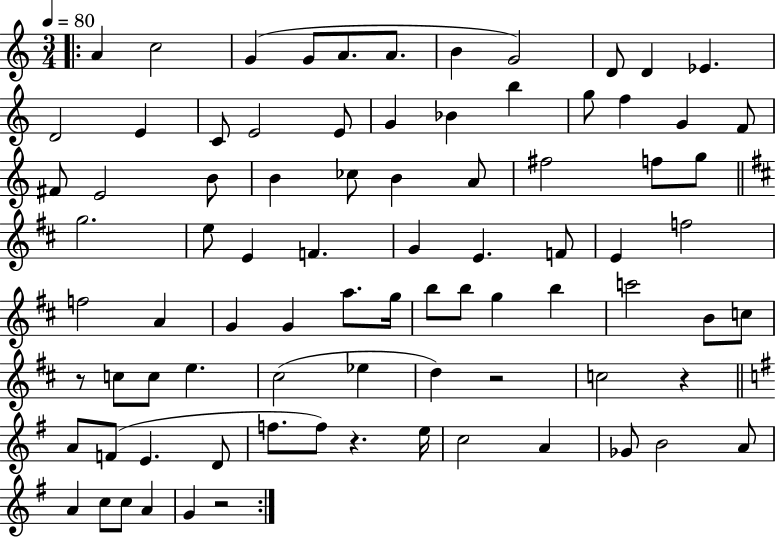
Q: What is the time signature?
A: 3/4